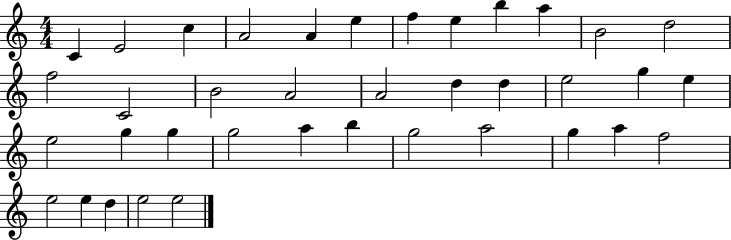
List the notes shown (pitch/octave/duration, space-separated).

C4/q E4/h C5/q A4/h A4/q E5/q F5/q E5/q B5/q A5/q B4/h D5/h F5/h C4/h B4/h A4/h A4/h D5/q D5/q E5/h G5/q E5/q E5/h G5/q G5/q G5/h A5/q B5/q G5/h A5/h G5/q A5/q F5/h E5/h E5/q D5/q E5/h E5/h